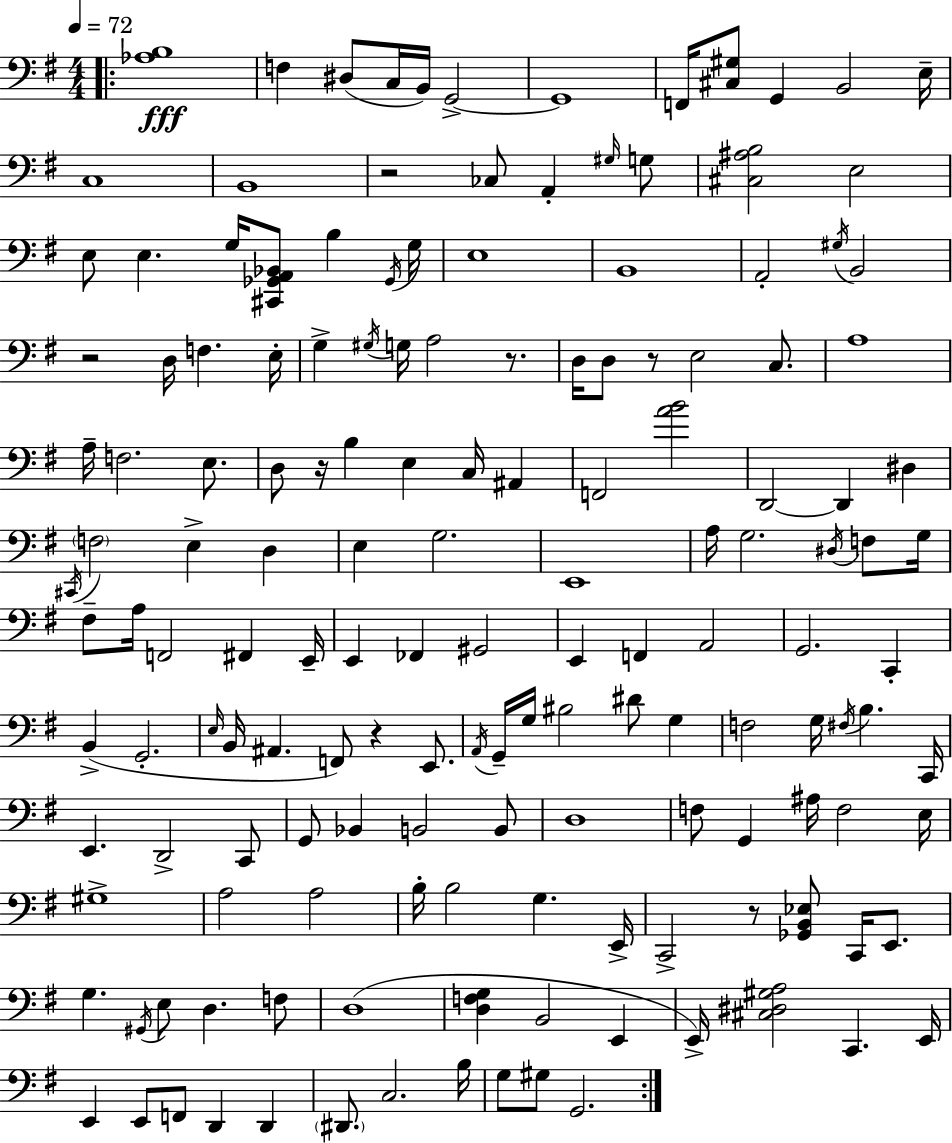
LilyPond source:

{
  \clef bass
  \numericTimeSignature
  \time 4/4
  \key g \major
  \tempo 4 = 72
  \repeat volta 2 { \bar ".|:" <aes b>1\fff | f4 dis8( c16 b,16) g,2->~ | g,1 | f,16 <cis gis>8 g,4 b,2 e16-- | \break c1 | b,1 | r2 ces8 a,4-. \grace { gis16 } g8 | <cis ais b>2 e2 | \break e8 e4. g16 <cis, ges, a, bes,>8 b4 \acciaccatura { ges,16 } g16 | e1 | b,1 | a,2-. \acciaccatura { gis16 } b,2 | \break r2 d16 f4. e16-. | g4-> \acciaccatura { gis16 } g16 a2 r8. | d16 d8 r8 e2 c8. | a1 | \break a16-- f2. e8. | d8 r16 b4 e4 c16 ais,4 | f,2 <a' b'>2 | d,2~ d,4 dis4 | \break \acciaccatura { cis,16 } \parenthesize f2 e4-> d4 | e4 g2. | e,1 | a16 g2. \acciaccatura { dis16 } f8 g16 | \break fis8-- a16 f,2 fis,4 e,16-- | e,4 fes,4 gis,2 | e,4 f,4 a,2 | g,2. c,4-. | \break b,4->( g,2.-. | \grace { e16 } b,16 ais,4. f,8) r4 e,8. | \acciaccatura { a,16 } g,16-- g16 bis2 dis'8 g4 | f2 g16 \acciaccatura { fis16 } b4. c,16 | \break e,4. d,2-> c,8 | g,8 bes,4 b,2 b,8 | d1 | f8 g,4 ais16 f2 e16 | \break gis1-> | a2 a2 | b16-. b2 g4. e,16-> | c,2-> r8 <ges, b, ees>8 c,16 e,8. | \break g4. \acciaccatura { gis,16 } e8 d4. f8 | d1( | <d f g>4 b,2 e,4 | e,16->) <cis dis gis a>2 c,4. e,16 | \break e,4 e,8 f,8 d,4 d,4 | \parenthesize dis,8. c2. b16 | g8 gis8 g,2. | }
}